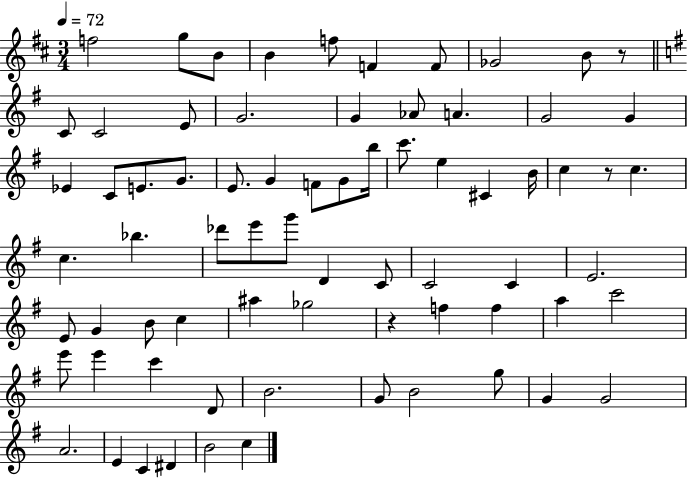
F5/h G5/e B4/e B4/q F5/e F4/q F4/e Gb4/h B4/e R/e C4/e C4/h E4/e G4/h. G4/q Ab4/e A4/q. G4/h G4/q Eb4/q C4/e E4/e. G4/e. E4/e. G4/q F4/e G4/e B5/s C6/e. E5/q C#4/q B4/s C5/q R/e C5/q. C5/q. Bb5/q. Db6/e E6/e G6/e D4/q C4/e C4/h C4/q E4/h. E4/e G4/q B4/e C5/q A#5/q Gb5/h R/q F5/q F5/q A5/q C6/h E6/e E6/q C6/q D4/e B4/h. G4/e B4/h G5/e G4/q G4/h A4/h. E4/q C4/q D#4/q B4/h C5/q